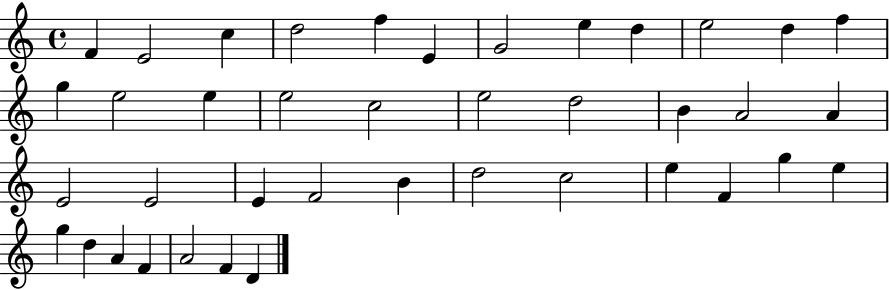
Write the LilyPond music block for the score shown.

{
  \clef treble
  \time 4/4
  \defaultTimeSignature
  \key c \major
  f'4 e'2 c''4 | d''2 f''4 e'4 | g'2 e''4 d''4 | e''2 d''4 f''4 | \break g''4 e''2 e''4 | e''2 c''2 | e''2 d''2 | b'4 a'2 a'4 | \break e'2 e'2 | e'4 f'2 b'4 | d''2 c''2 | e''4 f'4 g''4 e''4 | \break g''4 d''4 a'4 f'4 | a'2 f'4 d'4 | \bar "|."
}